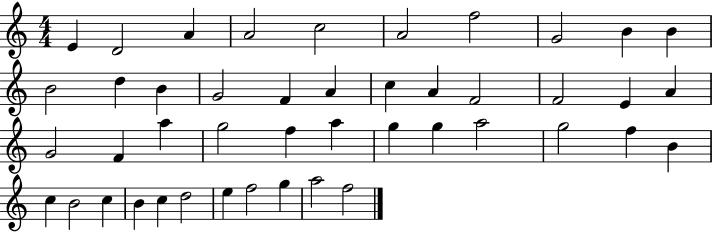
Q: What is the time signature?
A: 4/4